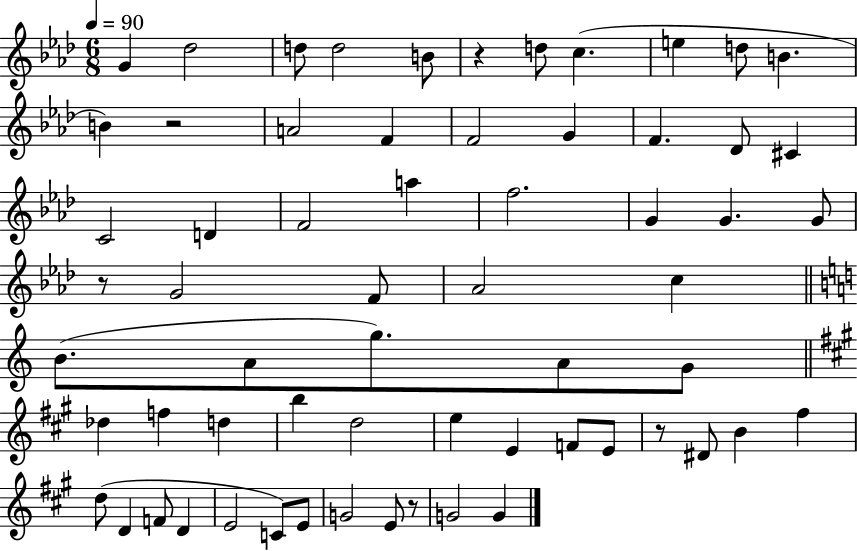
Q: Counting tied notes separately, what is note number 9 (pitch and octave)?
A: D5